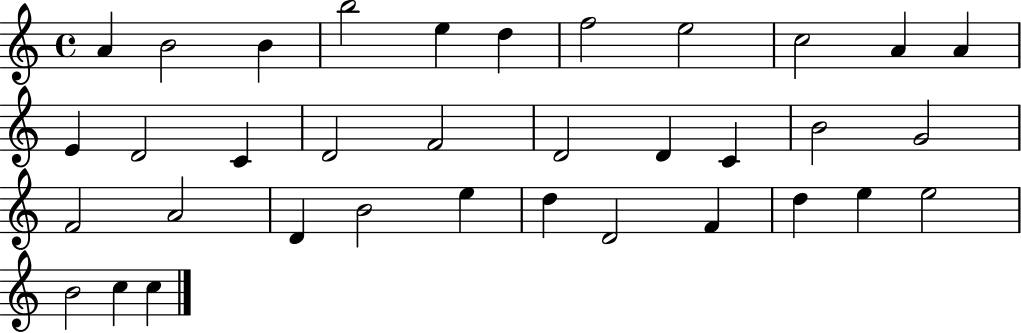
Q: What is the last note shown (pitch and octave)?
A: C5